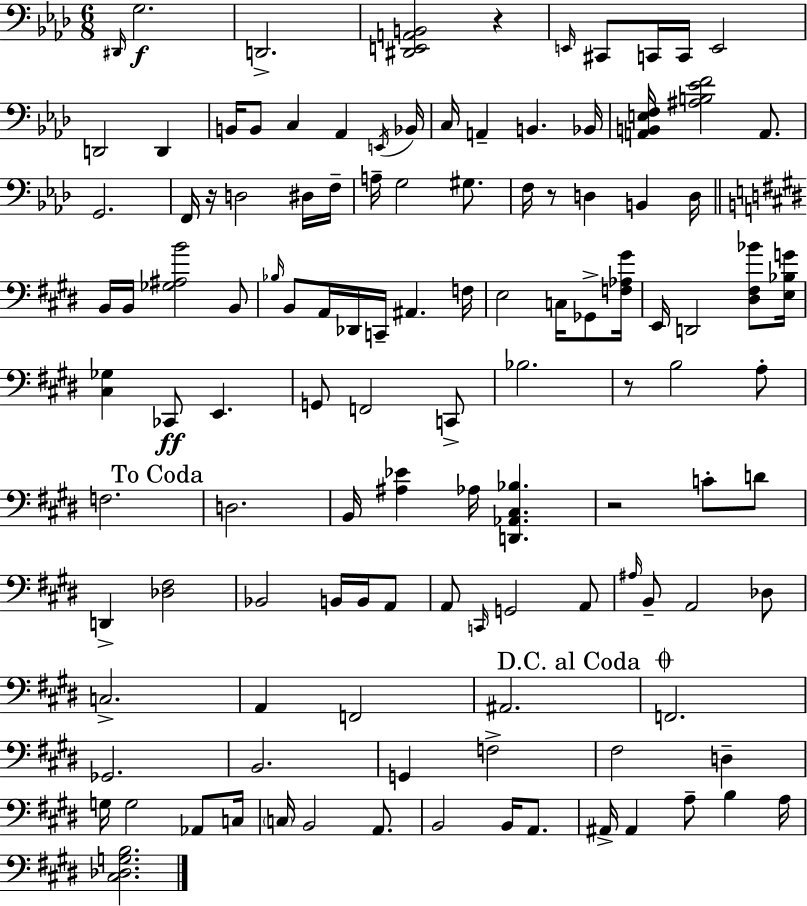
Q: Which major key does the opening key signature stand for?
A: Ab major